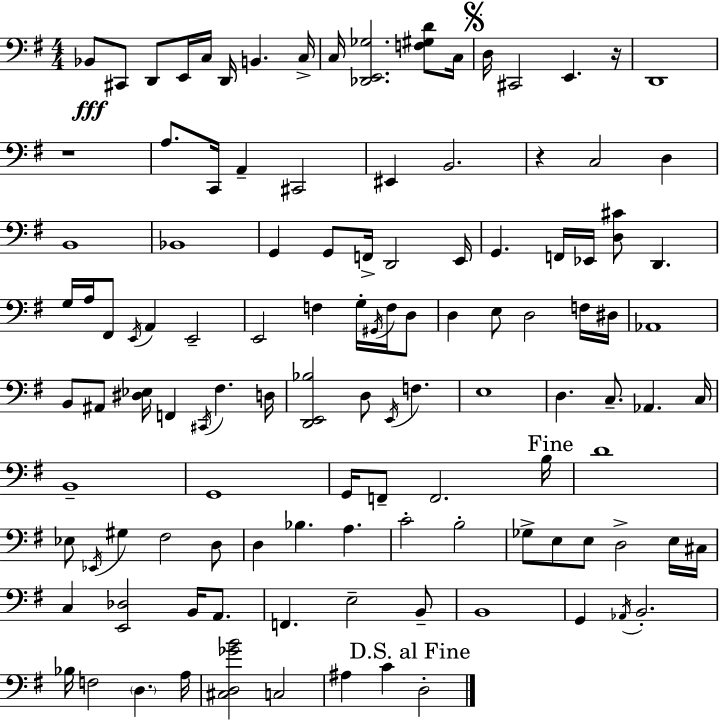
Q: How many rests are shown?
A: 3